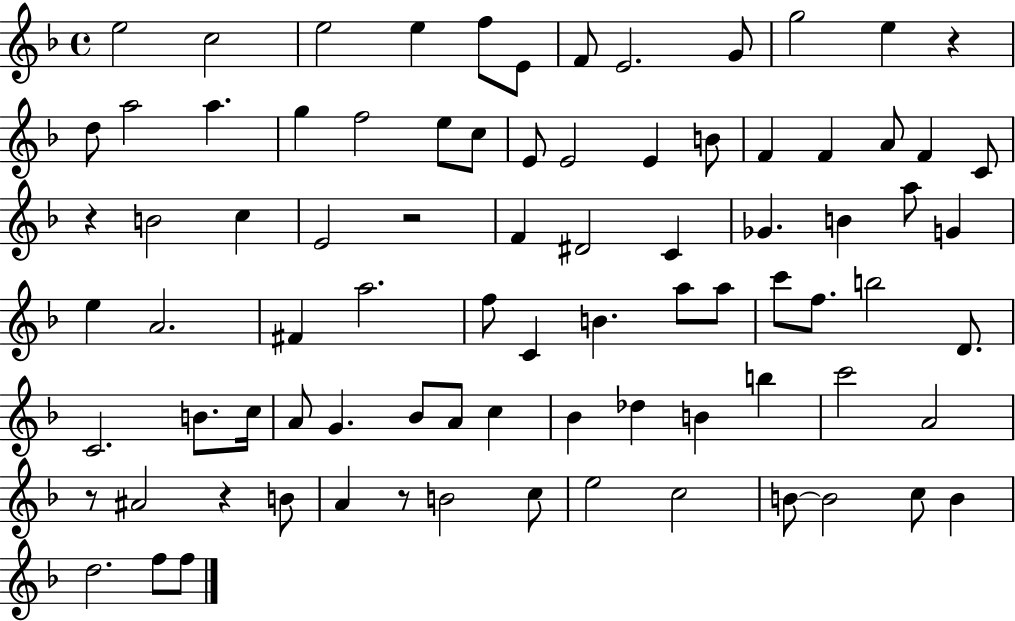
E5/h C5/h E5/h E5/q F5/e E4/e F4/e E4/h. G4/e G5/h E5/q R/q D5/e A5/h A5/q. G5/q F5/h E5/e C5/e E4/e E4/h E4/q B4/e F4/q F4/q A4/e F4/q C4/e R/q B4/h C5/q E4/h R/h F4/q D#4/h C4/q Gb4/q. B4/q A5/e G4/q E5/q A4/h. F#4/q A5/h. F5/e C4/q B4/q. A5/e A5/e C6/e F5/e. B5/h D4/e. C4/h. B4/e. C5/s A4/e G4/q. Bb4/e A4/e C5/q Bb4/q Db5/q B4/q B5/q C6/h A4/h R/e A#4/h R/q B4/e A4/q R/e B4/h C5/e E5/h C5/h B4/e B4/h C5/e B4/q D5/h. F5/e F5/e